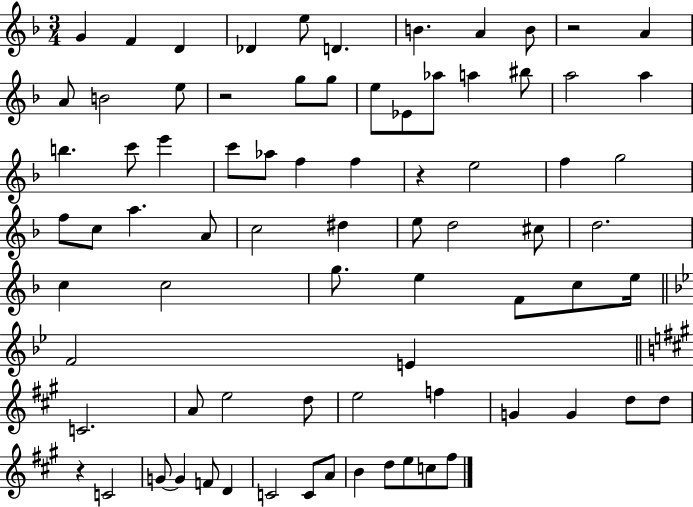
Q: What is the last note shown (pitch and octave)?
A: F#5